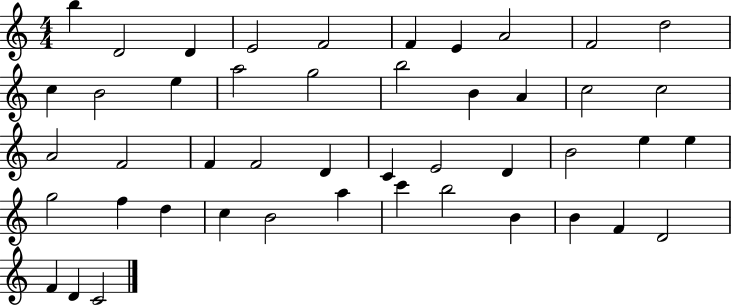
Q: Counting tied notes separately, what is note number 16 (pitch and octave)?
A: B5